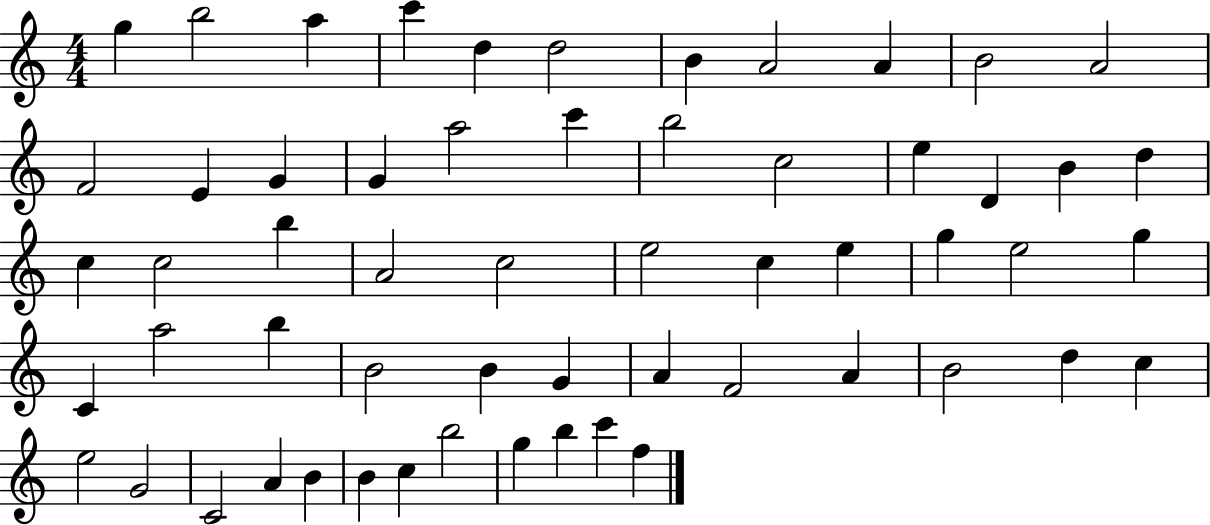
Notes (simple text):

G5/q B5/h A5/q C6/q D5/q D5/h B4/q A4/h A4/q B4/h A4/h F4/h E4/q G4/q G4/q A5/h C6/q B5/h C5/h E5/q D4/q B4/q D5/q C5/q C5/h B5/q A4/h C5/h E5/h C5/q E5/q G5/q E5/h G5/q C4/q A5/h B5/q B4/h B4/q G4/q A4/q F4/h A4/q B4/h D5/q C5/q E5/h G4/h C4/h A4/q B4/q B4/q C5/q B5/h G5/q B5/q C6/q F5/q